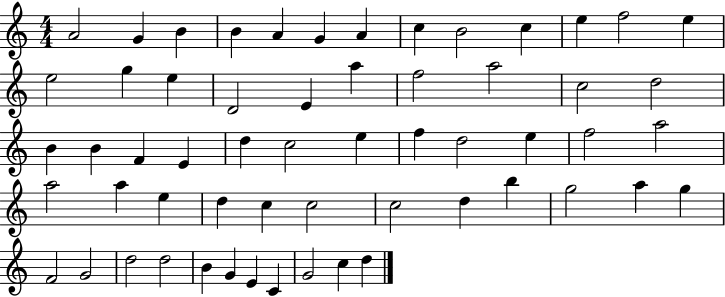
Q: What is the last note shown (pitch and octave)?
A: D5